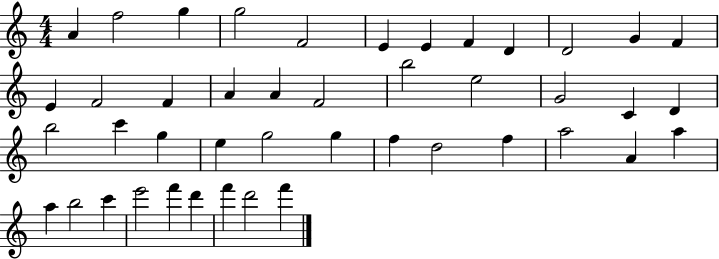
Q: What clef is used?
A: treble